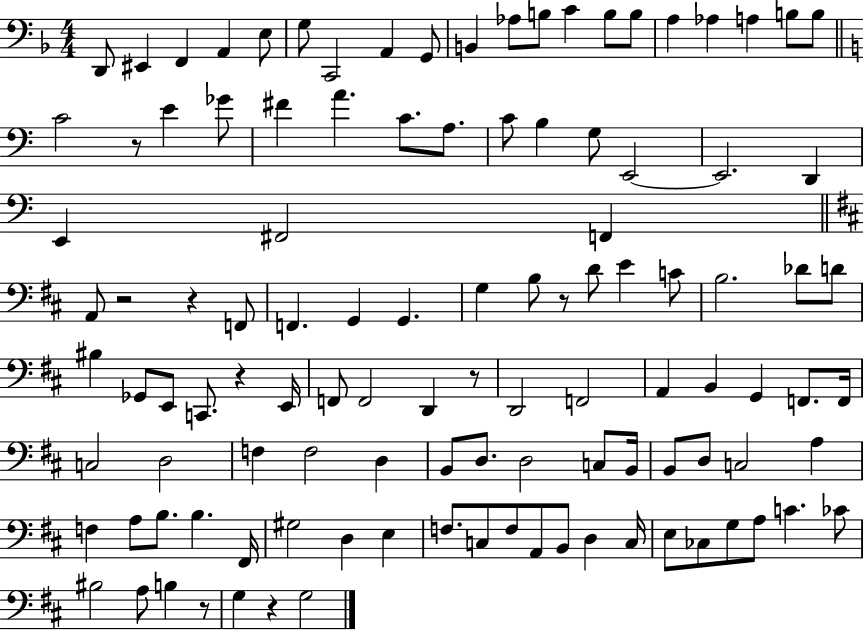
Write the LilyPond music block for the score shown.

{
  \clef bass
  \numericTimeSignature
  \time 4/4
  \key f \major
  d,8 eis,4 f,4 a,4 e8 | g8 c,2 a,4 g,8 | b,4 aes8 b8 c'4 b8 b8 | a4 aes4 a4 b8 b8 | \break \bar "||" \break \key c \major c'2 r8 e'4 ges'8 | fis'4 a'4. c'8. a8. | c'8 b4 g8 e,2~ | e,2. d,4 | \break e,4 fis,2 f,4 | \bar "||" \break \key b \minor a,8 r2 r4 f,8 | f,4. g,4 g,4. | g4 b8 r8 d'8 e'4 c'8 | b2. des'8 d'8 | \break bis4 ges,8 e,8 c,8. r4 e,16 | f,8 f,2 d,4 r8 | d,2 f,2 | a,4 b,4 g,4 f,8. f,16 | \break c2 d2 | f4 f2 d4 | b,8 d8. d2 c8 b,16 | b,8 d8 c2 a4 | \break f4 a8 b8. b4. fis,16 | gis2 d4 e4 | f8. c8 f8 a,8 b,8 d4 c16 | e8 ces8 g8 a8 c'4. ces'8 | \break bis2 a8 b4 r8 | g4 r4 g2 | \bar "|."
}